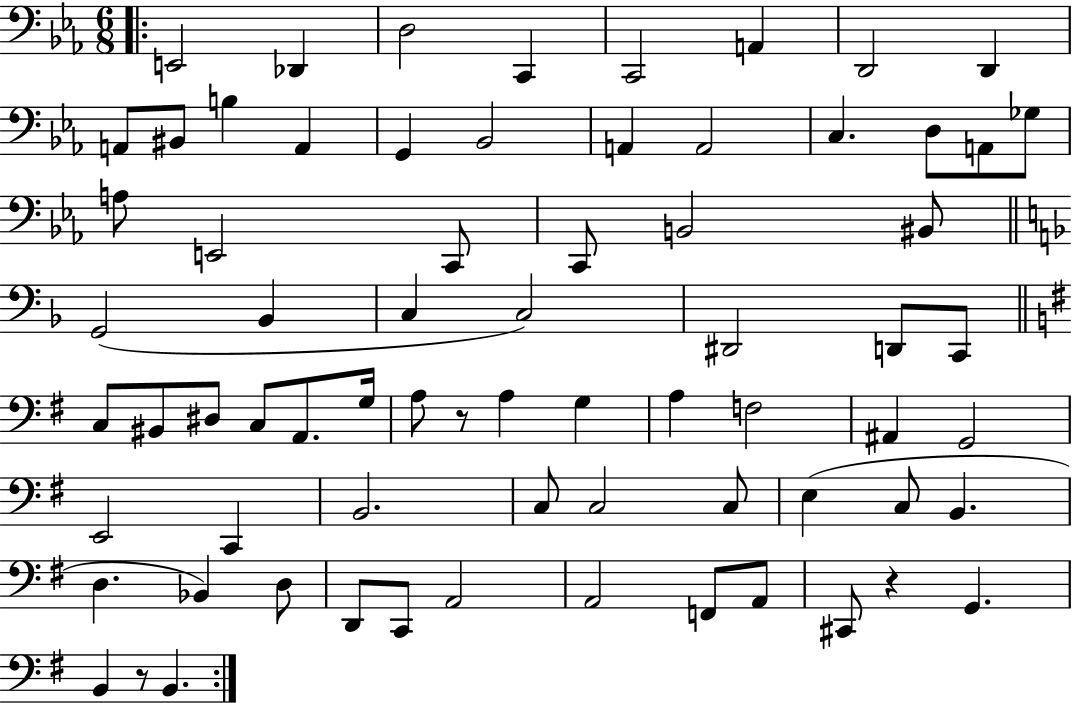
E2/h Db2/q D3/h C2/q C2/h A2/q D2/h D2/q A2/e B#2/e B3/q A2/q G2/q Bb2/h A2/q A2/h C3/q. D3/e A2/e Gb3/e A3/e E2/h C2/e C2/e B2/h B#2/e G2/h Bb2/q C3/q C3/h D#2/h D2/e C2/e C3/e B#2/e D#3/e C3/e A2/e. G3/s A3/e R/e A3/q G3/q A3/q F3/h A#2/q G2/h E2/h C2/q B2/h. C3/e C3/h C3/e E3/q C3/e B2/q. D3/q. Bb2/q D3/e D2/e C2/e A2/h A2/h F2/e A2/e C#2/e R/q G2/q. B2/q R/e B2/q.